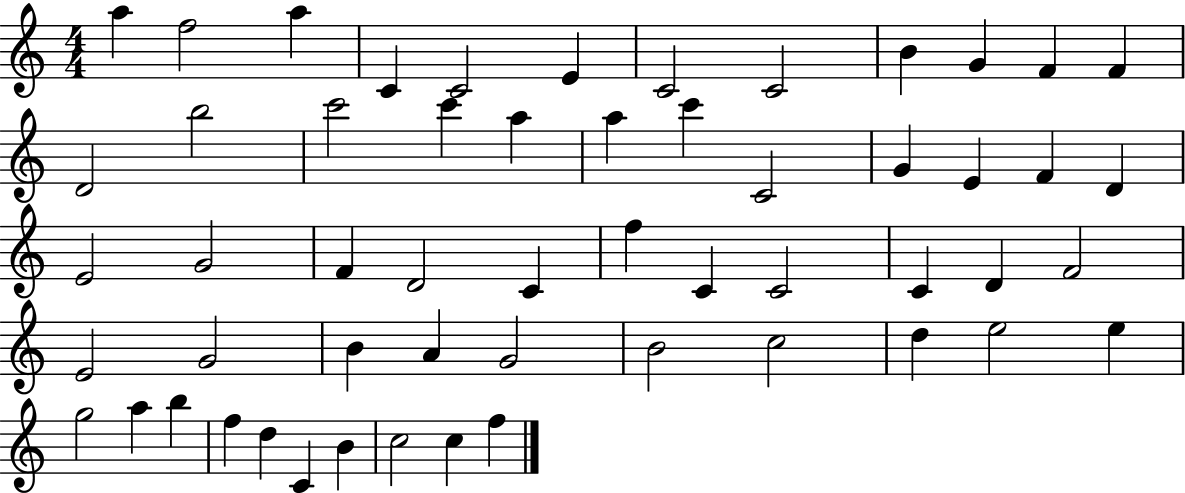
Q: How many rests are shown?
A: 0